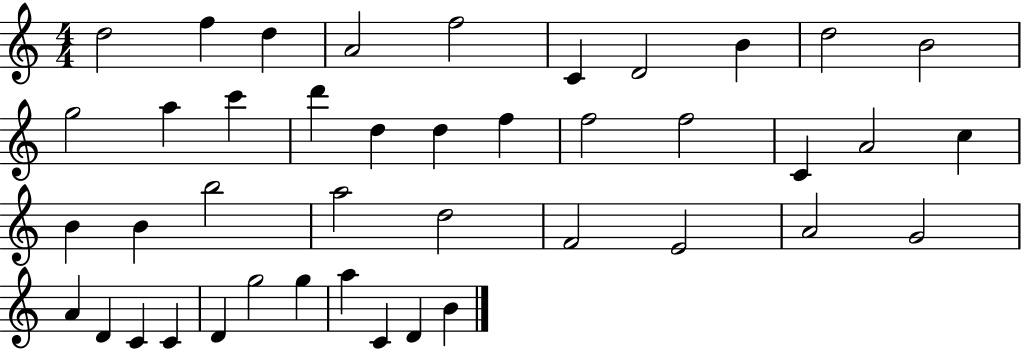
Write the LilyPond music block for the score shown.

{
  \clef treble
  \numericTimeSignature
  \time 4/4
  \key c \major
  d''2 f''4 d''4 | a'2 f''2 | c'4 d'2 b'4 | d''2 b'2 | \break g''2 a''4 c'''4 | d'''4 d''4 d''4 f''4 | f''2 f''2 | c'4 a'2 c''4 | \break b'4 b'4 b''2 | a''2 d''2 | f'2 e'2 | a'2 g'2 | \break a'4 d'4 c'4 c'4 | d'4 g''2 g''4 | a''4 c'4 d'4 b'4 | \bar "|."
}